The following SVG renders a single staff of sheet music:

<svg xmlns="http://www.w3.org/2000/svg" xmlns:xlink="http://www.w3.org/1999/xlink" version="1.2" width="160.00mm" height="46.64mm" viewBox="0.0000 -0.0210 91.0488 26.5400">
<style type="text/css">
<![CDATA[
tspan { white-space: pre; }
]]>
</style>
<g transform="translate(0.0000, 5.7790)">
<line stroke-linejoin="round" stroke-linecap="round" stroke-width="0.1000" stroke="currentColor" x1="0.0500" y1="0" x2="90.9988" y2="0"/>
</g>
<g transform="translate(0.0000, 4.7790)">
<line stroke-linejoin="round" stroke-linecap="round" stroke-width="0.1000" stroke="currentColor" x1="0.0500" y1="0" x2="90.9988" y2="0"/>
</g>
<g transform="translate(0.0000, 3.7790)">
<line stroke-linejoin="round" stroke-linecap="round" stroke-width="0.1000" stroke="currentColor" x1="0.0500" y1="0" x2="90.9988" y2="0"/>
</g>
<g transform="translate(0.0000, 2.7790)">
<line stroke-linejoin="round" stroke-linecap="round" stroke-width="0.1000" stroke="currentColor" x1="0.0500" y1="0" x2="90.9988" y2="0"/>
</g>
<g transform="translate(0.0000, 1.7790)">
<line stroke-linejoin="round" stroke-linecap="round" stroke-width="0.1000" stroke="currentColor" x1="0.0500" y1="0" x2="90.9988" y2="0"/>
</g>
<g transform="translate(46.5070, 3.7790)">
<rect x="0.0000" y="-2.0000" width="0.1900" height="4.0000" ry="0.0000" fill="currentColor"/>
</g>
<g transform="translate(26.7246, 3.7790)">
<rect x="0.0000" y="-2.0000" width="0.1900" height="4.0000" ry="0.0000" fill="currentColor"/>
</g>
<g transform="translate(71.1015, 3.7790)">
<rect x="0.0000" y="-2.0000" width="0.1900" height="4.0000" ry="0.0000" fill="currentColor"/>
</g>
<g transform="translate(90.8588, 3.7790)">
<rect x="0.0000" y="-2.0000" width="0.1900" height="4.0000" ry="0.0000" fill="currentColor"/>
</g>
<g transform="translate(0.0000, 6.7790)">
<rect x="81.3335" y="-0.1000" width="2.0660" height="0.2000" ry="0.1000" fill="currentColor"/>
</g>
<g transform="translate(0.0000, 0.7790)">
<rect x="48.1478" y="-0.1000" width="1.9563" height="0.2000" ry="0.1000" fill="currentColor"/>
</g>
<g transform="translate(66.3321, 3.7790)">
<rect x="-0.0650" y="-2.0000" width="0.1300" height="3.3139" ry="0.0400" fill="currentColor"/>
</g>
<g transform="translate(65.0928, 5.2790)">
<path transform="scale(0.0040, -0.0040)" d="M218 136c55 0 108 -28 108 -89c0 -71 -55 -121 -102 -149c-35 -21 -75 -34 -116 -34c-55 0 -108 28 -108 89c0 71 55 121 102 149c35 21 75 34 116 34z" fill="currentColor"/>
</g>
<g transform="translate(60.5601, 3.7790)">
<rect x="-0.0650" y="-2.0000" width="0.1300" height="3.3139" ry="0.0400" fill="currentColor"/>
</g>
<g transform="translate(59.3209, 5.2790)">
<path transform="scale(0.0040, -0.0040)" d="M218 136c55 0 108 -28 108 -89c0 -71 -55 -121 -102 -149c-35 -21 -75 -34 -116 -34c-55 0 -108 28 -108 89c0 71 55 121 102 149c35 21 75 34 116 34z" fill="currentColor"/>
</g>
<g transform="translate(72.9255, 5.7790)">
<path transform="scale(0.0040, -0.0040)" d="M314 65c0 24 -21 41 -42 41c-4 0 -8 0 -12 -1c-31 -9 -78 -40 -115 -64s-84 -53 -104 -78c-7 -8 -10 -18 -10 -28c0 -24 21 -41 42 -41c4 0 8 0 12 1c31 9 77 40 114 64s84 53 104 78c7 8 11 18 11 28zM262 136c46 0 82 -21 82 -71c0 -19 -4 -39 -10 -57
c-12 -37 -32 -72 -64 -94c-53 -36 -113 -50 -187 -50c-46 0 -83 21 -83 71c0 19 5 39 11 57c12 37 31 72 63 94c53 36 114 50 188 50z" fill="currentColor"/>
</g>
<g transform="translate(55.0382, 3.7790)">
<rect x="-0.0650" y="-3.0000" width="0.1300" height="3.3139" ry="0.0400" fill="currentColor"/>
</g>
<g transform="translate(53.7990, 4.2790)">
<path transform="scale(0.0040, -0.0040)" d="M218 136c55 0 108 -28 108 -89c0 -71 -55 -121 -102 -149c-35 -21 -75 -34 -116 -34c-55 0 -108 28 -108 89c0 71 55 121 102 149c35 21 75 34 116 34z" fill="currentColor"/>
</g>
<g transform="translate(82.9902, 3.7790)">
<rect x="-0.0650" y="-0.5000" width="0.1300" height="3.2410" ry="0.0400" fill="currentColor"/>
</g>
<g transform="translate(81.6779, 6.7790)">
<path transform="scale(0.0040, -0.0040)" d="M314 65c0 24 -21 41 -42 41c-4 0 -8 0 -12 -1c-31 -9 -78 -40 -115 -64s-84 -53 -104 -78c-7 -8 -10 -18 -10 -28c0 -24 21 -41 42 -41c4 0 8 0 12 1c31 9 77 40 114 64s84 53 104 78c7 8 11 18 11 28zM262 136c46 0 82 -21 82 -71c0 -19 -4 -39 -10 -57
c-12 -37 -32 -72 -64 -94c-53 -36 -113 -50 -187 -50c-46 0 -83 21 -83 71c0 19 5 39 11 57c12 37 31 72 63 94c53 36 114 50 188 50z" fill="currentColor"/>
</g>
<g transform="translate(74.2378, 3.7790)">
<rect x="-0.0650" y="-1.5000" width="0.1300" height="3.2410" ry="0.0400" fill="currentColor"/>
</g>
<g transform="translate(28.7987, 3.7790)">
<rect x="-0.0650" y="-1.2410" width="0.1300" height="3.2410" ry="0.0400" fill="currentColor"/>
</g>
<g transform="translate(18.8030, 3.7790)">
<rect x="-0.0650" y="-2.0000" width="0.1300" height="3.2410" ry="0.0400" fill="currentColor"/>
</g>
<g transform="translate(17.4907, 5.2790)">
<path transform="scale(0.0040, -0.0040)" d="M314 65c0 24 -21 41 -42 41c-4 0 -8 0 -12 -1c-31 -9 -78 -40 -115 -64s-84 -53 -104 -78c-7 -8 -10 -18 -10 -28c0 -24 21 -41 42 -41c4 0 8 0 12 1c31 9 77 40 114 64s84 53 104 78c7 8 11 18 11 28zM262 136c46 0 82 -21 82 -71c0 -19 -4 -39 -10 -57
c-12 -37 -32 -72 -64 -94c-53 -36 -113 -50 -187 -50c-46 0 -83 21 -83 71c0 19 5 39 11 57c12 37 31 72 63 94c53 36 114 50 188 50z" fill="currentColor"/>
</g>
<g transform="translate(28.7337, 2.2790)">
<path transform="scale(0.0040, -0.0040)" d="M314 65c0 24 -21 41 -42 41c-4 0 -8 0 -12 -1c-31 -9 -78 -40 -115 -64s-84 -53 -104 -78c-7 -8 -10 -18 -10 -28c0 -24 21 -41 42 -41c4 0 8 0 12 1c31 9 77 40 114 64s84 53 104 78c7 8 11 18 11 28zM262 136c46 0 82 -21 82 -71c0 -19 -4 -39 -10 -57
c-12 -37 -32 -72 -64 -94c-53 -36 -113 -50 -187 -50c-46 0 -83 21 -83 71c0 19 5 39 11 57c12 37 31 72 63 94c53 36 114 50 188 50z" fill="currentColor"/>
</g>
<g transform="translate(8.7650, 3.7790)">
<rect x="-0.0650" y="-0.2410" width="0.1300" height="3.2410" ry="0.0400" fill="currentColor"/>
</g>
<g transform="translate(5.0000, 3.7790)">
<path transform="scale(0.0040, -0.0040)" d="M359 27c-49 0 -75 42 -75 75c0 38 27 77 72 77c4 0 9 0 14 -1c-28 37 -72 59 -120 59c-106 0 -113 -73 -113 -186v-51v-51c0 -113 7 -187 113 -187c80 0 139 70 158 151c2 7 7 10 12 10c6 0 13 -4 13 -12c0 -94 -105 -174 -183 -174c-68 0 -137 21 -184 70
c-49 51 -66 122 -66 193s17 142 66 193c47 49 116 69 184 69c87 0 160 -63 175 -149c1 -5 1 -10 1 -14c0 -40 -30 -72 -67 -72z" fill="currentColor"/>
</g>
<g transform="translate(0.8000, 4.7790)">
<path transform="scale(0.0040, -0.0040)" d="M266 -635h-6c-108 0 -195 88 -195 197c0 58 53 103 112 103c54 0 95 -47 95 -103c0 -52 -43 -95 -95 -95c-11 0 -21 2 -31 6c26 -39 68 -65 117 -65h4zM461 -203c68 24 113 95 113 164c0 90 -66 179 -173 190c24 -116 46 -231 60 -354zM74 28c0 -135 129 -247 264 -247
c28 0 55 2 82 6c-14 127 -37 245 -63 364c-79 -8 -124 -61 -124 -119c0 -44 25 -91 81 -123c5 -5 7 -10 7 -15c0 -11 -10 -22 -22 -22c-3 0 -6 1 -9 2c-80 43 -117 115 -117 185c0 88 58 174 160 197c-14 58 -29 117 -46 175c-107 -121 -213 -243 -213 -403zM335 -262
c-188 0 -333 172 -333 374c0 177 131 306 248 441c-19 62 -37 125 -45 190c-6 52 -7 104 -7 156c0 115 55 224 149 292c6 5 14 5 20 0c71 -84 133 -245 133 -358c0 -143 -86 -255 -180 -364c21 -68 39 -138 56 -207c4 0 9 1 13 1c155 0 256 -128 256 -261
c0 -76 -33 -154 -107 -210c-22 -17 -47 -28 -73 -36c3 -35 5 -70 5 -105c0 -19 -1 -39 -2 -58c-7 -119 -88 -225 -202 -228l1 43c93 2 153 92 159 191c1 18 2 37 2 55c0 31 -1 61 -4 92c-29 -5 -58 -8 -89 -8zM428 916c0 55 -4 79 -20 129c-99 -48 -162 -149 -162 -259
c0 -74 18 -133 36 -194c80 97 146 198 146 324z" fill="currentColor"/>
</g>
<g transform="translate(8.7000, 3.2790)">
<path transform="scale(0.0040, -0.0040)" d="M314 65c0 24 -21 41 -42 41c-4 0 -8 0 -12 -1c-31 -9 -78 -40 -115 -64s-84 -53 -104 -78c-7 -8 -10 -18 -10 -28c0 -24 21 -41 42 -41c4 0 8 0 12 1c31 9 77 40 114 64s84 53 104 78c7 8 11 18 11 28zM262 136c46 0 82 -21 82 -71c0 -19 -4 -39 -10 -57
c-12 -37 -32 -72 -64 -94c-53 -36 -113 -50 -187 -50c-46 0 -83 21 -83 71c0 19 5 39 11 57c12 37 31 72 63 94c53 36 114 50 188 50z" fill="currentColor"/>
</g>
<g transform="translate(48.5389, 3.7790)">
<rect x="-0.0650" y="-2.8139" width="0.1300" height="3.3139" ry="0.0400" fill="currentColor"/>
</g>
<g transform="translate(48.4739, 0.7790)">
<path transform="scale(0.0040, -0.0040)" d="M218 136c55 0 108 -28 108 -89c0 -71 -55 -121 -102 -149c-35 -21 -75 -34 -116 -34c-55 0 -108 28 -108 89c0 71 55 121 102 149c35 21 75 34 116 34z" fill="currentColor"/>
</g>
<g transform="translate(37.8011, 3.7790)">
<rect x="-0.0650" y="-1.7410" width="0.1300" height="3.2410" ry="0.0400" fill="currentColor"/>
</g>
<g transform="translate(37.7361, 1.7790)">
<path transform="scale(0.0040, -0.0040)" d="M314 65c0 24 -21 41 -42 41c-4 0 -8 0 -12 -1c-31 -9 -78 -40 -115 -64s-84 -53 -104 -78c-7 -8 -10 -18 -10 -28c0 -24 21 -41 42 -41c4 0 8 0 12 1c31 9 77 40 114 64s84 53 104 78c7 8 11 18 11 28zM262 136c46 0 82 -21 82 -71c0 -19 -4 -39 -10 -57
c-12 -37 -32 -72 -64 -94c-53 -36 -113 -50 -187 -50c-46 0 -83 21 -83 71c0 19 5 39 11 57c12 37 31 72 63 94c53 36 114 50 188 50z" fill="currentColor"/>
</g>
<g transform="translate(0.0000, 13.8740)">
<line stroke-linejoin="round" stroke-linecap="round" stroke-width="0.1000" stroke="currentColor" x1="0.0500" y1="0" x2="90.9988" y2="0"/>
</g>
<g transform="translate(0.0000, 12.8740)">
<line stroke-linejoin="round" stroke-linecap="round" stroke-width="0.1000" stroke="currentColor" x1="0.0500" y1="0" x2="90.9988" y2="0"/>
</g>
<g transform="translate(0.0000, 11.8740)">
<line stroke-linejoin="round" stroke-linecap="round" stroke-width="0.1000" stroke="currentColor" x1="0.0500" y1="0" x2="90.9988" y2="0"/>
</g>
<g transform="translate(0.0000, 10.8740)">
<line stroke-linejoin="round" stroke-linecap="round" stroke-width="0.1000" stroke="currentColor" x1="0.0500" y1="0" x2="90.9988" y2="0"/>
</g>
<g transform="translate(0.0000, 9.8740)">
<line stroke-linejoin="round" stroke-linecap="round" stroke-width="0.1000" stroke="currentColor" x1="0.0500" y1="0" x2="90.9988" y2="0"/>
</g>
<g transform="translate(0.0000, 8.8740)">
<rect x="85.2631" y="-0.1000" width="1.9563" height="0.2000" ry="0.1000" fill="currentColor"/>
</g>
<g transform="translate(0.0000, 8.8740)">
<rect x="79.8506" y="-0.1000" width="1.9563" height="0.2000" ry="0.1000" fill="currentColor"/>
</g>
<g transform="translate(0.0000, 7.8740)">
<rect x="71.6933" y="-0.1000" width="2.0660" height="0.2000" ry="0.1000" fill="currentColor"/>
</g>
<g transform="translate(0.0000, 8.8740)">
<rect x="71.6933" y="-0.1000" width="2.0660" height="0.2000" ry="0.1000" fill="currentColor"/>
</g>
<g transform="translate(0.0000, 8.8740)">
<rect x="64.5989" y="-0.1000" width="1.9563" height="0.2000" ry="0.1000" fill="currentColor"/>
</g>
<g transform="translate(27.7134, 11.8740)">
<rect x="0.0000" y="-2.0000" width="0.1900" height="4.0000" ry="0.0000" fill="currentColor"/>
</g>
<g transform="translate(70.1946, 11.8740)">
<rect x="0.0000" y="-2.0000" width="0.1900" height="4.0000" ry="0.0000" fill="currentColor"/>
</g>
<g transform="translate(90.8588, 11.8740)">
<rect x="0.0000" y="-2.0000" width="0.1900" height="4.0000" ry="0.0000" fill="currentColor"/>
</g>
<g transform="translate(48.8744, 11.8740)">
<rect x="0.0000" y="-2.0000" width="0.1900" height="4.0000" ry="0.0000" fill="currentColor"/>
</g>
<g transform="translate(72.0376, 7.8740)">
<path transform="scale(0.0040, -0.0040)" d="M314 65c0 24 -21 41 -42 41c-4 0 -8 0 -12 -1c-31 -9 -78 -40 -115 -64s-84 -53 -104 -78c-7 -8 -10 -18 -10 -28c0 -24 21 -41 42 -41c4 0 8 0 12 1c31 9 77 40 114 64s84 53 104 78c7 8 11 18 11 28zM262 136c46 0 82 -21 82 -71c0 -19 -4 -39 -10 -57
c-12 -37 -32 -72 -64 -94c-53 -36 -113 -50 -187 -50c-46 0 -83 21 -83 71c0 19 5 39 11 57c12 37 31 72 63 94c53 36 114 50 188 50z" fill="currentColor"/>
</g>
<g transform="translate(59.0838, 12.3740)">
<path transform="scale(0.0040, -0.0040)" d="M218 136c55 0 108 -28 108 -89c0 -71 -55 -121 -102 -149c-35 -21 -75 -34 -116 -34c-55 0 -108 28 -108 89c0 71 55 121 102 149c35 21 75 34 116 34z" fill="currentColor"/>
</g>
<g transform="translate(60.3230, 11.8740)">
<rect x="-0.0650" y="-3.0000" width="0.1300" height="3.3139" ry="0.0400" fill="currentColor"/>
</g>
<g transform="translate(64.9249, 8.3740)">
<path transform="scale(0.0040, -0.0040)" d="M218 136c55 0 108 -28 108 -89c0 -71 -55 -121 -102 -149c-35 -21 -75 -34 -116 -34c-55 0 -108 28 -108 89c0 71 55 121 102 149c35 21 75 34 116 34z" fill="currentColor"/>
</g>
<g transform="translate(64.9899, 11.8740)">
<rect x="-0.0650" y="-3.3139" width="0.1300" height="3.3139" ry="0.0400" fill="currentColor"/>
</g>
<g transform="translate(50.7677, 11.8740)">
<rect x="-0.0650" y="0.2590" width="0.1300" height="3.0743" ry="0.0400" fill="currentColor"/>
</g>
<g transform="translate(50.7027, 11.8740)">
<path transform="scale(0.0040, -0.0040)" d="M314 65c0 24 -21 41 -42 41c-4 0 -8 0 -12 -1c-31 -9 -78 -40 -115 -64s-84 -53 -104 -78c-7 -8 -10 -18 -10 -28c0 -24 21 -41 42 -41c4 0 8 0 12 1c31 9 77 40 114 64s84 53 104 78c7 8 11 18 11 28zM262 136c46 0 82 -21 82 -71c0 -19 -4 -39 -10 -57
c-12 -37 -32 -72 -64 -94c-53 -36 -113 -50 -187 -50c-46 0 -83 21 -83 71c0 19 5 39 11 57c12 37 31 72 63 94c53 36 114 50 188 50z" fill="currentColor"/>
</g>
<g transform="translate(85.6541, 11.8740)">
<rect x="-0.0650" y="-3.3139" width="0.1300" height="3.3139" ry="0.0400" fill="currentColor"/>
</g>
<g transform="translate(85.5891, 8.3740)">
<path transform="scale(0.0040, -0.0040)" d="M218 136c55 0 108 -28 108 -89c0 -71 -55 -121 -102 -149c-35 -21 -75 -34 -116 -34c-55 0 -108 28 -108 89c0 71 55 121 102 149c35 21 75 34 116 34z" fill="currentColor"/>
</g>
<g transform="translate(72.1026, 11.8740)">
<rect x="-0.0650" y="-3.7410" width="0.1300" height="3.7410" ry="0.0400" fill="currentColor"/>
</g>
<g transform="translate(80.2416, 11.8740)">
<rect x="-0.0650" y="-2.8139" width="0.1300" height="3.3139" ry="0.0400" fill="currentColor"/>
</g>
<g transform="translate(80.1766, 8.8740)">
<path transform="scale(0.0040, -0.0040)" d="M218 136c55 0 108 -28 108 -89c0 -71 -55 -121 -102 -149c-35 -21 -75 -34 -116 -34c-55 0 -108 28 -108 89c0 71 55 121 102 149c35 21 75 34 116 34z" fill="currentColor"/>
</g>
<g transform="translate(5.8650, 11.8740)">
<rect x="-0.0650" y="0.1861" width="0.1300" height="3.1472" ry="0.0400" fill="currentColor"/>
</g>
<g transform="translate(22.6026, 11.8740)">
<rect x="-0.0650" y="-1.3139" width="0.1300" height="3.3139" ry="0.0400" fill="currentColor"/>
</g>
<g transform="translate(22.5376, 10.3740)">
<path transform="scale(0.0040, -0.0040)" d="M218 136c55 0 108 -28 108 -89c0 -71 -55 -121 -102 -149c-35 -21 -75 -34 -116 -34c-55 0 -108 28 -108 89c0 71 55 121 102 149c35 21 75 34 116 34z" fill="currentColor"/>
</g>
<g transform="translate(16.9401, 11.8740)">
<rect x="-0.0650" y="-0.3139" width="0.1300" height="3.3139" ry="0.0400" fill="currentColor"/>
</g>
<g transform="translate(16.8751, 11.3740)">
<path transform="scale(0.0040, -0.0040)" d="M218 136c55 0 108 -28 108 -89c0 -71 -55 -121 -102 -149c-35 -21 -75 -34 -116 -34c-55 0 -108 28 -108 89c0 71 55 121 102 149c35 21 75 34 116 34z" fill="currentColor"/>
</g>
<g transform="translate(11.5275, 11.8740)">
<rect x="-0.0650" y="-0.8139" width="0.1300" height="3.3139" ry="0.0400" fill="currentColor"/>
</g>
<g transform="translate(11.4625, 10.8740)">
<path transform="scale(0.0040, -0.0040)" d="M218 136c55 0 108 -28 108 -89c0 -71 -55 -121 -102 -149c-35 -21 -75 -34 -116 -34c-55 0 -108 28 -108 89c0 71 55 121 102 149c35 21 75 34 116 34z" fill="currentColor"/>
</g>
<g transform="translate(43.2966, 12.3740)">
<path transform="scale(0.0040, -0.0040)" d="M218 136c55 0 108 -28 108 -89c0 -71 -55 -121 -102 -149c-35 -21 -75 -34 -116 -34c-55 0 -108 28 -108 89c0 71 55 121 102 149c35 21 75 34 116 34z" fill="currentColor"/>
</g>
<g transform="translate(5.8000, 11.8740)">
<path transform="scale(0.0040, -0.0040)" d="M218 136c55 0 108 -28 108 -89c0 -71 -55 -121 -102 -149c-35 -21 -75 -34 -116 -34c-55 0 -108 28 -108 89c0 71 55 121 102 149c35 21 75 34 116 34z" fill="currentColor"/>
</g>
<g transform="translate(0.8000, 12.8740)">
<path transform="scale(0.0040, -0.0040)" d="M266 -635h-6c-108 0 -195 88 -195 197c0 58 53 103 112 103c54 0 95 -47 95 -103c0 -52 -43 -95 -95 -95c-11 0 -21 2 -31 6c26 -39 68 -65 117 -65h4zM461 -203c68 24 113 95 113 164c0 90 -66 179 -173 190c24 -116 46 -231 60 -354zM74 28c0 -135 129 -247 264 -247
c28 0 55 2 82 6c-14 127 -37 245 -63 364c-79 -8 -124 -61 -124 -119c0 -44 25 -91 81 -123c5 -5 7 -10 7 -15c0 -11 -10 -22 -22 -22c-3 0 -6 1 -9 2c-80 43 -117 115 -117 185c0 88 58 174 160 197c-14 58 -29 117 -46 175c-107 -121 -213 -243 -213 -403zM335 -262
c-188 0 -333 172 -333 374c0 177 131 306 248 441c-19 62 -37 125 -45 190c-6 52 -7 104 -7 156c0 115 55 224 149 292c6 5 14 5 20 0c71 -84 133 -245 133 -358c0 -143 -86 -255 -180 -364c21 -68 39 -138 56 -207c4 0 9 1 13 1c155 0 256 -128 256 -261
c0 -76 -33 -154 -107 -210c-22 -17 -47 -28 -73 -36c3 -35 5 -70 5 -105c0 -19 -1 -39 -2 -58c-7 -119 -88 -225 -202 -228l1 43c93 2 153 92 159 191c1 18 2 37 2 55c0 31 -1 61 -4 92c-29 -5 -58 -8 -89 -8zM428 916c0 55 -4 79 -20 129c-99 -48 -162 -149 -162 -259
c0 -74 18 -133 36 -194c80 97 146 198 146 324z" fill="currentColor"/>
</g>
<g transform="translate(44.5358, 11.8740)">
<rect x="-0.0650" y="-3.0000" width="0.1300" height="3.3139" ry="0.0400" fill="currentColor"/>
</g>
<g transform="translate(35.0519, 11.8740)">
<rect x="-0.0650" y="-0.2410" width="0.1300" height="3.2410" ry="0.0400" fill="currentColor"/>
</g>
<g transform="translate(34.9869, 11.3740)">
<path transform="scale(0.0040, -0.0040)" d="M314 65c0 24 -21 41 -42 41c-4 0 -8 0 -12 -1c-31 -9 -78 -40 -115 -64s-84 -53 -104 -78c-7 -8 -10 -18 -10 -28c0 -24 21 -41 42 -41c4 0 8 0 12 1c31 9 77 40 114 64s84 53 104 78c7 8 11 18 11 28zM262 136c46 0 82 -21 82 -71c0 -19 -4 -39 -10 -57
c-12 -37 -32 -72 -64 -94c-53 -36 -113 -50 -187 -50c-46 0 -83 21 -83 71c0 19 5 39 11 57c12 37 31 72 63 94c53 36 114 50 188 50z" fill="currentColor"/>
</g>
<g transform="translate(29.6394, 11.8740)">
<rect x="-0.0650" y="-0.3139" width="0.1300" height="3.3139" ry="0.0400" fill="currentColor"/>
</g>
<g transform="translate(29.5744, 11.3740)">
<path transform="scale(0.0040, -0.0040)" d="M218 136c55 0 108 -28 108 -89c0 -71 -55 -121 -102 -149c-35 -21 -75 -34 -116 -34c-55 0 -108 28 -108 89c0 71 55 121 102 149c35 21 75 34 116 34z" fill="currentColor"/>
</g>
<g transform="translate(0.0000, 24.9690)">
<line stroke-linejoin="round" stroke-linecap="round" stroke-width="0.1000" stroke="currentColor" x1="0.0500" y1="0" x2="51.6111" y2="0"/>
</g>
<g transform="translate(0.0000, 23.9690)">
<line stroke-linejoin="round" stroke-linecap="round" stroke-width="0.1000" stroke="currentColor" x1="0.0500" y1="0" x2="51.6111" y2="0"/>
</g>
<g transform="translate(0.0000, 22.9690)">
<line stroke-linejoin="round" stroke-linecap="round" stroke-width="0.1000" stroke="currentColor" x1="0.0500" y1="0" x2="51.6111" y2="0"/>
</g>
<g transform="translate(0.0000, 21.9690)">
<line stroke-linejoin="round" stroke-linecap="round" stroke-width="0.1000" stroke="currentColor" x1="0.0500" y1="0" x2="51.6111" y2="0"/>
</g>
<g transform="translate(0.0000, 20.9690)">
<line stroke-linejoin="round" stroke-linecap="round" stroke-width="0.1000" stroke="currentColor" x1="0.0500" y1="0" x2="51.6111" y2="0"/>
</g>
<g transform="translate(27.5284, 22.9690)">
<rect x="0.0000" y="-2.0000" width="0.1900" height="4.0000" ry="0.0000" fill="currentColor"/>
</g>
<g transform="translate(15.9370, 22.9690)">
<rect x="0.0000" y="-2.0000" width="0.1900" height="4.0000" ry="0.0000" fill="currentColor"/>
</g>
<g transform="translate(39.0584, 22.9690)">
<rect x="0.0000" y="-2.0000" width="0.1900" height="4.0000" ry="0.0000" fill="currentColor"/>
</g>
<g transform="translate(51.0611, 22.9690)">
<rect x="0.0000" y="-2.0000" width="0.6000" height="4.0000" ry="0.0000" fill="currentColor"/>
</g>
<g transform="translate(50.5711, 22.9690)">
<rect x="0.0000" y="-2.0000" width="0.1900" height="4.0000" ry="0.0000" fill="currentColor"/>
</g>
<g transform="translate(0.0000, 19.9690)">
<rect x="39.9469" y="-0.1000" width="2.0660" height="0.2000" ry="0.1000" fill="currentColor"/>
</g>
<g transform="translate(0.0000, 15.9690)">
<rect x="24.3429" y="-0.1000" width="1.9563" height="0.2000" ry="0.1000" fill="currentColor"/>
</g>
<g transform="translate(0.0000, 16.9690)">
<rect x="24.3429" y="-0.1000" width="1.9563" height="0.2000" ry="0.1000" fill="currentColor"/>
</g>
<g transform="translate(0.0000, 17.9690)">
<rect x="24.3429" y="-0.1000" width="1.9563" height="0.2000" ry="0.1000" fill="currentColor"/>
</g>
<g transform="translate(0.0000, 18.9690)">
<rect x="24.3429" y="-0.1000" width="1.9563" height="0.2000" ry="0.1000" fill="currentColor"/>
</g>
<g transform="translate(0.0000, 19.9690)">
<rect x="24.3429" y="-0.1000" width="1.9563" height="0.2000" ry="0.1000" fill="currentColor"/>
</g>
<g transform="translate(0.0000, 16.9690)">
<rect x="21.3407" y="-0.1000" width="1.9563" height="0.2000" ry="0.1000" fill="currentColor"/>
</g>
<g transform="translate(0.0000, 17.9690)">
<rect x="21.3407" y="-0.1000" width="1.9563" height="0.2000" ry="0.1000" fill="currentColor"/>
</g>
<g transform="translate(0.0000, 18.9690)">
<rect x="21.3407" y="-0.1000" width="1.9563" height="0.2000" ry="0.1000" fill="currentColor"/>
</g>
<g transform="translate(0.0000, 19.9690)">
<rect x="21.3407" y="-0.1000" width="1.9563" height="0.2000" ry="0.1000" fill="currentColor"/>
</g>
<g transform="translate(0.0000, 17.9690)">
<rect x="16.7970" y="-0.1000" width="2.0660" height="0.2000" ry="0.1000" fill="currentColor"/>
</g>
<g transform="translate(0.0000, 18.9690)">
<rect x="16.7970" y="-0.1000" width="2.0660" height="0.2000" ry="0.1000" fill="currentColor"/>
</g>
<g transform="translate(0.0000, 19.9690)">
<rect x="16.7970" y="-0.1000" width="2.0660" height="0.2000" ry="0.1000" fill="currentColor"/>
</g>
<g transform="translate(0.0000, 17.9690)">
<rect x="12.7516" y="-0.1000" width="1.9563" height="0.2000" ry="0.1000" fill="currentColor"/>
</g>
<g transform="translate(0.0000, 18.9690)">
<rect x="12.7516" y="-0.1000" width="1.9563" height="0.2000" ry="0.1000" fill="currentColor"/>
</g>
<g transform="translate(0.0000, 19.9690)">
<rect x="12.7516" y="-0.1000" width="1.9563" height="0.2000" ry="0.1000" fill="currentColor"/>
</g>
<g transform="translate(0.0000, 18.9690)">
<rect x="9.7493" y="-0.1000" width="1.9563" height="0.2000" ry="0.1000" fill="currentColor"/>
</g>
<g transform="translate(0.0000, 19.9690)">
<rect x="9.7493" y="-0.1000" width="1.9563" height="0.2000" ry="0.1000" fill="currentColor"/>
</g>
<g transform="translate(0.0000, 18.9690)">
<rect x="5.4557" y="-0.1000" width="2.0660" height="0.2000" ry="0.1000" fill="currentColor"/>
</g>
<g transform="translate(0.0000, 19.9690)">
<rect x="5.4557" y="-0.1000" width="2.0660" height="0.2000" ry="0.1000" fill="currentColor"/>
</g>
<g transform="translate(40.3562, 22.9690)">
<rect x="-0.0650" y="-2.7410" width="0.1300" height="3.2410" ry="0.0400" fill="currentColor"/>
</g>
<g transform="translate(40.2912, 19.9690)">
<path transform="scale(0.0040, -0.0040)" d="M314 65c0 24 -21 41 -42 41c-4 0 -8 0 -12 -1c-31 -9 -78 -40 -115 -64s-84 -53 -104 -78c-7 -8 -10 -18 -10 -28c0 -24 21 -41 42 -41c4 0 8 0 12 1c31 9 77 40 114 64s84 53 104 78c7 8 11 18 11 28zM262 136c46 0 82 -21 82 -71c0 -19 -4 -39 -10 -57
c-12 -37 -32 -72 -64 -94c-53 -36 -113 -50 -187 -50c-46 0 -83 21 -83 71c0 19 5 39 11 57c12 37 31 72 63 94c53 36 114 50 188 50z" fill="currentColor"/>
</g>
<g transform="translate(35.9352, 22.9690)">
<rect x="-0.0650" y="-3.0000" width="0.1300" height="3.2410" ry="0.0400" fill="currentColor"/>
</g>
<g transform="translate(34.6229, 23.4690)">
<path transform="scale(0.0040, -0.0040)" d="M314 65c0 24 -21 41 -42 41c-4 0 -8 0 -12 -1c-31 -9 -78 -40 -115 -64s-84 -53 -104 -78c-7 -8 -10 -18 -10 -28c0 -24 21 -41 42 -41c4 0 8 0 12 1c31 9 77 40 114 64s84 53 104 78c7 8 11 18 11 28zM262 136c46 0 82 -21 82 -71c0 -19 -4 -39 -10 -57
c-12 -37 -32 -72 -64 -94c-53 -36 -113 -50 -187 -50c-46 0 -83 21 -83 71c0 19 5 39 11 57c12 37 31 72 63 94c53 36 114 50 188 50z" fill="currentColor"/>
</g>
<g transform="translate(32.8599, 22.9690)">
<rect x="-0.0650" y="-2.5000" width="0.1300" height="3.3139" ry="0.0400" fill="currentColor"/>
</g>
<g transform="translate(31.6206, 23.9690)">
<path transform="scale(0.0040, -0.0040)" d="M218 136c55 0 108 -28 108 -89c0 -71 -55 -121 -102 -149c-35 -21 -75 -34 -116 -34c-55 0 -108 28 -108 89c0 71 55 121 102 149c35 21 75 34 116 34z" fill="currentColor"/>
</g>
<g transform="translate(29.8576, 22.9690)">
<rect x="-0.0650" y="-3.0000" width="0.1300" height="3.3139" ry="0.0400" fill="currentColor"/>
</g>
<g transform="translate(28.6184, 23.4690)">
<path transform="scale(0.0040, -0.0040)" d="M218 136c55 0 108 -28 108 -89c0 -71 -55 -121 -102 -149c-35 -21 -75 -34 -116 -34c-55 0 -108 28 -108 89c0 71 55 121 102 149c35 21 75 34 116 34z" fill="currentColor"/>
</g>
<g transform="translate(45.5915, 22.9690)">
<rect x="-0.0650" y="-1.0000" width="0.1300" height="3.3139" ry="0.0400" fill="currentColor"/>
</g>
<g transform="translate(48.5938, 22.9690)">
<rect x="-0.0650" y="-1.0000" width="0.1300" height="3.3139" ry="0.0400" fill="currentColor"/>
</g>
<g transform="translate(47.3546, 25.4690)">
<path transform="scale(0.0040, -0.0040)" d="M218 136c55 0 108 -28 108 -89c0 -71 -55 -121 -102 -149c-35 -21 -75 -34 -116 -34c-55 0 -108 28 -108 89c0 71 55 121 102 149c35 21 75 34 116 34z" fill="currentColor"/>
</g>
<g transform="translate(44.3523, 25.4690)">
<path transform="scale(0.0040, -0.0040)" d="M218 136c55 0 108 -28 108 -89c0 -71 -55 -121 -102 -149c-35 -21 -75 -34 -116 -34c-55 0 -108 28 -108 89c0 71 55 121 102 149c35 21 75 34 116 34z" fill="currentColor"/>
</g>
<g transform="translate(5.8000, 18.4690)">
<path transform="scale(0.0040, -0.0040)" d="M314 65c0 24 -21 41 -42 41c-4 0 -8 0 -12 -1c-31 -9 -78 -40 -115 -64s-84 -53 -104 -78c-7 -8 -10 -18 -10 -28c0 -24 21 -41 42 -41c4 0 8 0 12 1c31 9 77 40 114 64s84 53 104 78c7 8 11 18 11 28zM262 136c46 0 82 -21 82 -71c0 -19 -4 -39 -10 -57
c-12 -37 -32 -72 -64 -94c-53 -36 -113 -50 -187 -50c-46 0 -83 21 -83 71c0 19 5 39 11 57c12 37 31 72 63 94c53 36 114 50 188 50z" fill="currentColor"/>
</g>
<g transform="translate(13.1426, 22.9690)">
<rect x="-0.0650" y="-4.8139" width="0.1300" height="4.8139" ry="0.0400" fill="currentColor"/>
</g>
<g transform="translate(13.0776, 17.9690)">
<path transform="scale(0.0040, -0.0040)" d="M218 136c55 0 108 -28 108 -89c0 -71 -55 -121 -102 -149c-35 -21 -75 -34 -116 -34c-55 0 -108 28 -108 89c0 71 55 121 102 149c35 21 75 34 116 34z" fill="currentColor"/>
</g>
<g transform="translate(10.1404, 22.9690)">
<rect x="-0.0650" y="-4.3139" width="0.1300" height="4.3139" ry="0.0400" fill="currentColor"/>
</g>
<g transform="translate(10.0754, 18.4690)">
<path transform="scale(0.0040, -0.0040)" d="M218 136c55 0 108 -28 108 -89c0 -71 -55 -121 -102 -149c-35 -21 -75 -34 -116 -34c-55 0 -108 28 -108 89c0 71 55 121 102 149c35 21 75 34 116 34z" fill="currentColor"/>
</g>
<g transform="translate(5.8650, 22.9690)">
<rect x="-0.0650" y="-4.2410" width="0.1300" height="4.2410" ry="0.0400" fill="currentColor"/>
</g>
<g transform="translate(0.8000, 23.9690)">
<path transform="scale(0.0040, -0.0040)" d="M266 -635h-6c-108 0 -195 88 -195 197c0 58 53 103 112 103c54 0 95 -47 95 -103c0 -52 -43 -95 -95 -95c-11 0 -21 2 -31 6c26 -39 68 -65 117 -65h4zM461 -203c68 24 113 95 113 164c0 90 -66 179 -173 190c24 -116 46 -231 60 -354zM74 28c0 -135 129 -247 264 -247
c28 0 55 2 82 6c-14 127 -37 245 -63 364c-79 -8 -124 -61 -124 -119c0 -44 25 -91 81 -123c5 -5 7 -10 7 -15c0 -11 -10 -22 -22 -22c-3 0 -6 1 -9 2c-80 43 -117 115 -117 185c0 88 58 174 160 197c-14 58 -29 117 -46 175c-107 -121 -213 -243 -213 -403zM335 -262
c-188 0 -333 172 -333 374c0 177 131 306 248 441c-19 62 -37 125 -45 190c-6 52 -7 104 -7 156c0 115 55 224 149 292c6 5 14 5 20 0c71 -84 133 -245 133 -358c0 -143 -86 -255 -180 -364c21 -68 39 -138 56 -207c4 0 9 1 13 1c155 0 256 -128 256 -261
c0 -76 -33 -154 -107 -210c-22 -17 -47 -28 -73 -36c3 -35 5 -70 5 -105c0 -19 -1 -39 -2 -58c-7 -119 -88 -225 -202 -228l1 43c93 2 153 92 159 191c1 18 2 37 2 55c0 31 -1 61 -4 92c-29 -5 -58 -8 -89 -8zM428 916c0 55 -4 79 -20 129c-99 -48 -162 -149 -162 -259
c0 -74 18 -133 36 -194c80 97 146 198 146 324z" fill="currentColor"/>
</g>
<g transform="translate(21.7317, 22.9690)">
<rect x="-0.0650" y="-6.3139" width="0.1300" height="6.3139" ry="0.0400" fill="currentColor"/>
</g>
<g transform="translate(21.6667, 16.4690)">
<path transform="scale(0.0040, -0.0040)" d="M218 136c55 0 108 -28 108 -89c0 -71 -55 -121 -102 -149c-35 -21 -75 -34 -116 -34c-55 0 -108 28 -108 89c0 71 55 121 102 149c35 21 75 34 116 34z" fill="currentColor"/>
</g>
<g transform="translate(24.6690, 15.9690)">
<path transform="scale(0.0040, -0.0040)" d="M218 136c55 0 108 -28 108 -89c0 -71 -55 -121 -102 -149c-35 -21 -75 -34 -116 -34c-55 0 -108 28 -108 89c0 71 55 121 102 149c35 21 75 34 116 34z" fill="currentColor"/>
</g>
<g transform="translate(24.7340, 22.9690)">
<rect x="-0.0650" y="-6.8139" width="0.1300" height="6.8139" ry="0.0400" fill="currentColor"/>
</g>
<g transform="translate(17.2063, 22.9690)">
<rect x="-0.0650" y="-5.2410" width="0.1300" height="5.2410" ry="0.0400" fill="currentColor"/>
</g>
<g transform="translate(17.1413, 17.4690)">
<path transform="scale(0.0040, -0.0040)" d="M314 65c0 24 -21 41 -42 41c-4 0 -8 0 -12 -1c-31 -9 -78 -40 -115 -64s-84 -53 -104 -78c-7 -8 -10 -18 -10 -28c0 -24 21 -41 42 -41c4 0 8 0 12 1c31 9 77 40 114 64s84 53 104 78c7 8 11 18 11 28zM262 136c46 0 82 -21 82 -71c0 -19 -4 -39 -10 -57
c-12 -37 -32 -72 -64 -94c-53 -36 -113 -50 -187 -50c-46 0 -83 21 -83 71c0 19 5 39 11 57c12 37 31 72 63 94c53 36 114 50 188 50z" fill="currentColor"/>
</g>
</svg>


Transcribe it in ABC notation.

X:1
T:
M:C
L:1/8
K:C
c4 F4 | e4 f4 | a2 A2 F2 F2 | E4 C4 |
B2 d2 c2 e2 | c2 c4 A2 | B4 A2 b2 | c'4 a2 b2 |
d'4 d'2 e'2 | f'4 a'2 b'2 | A2 G2 A4 | a4 D2 D2 |]